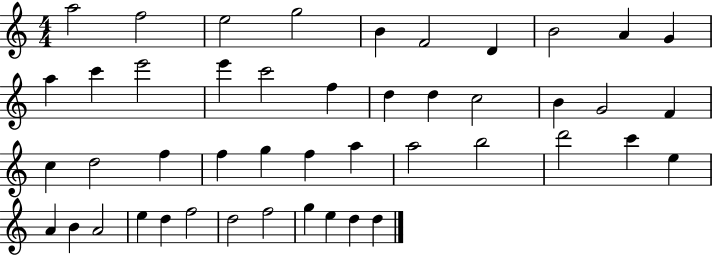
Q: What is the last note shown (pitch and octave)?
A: D5